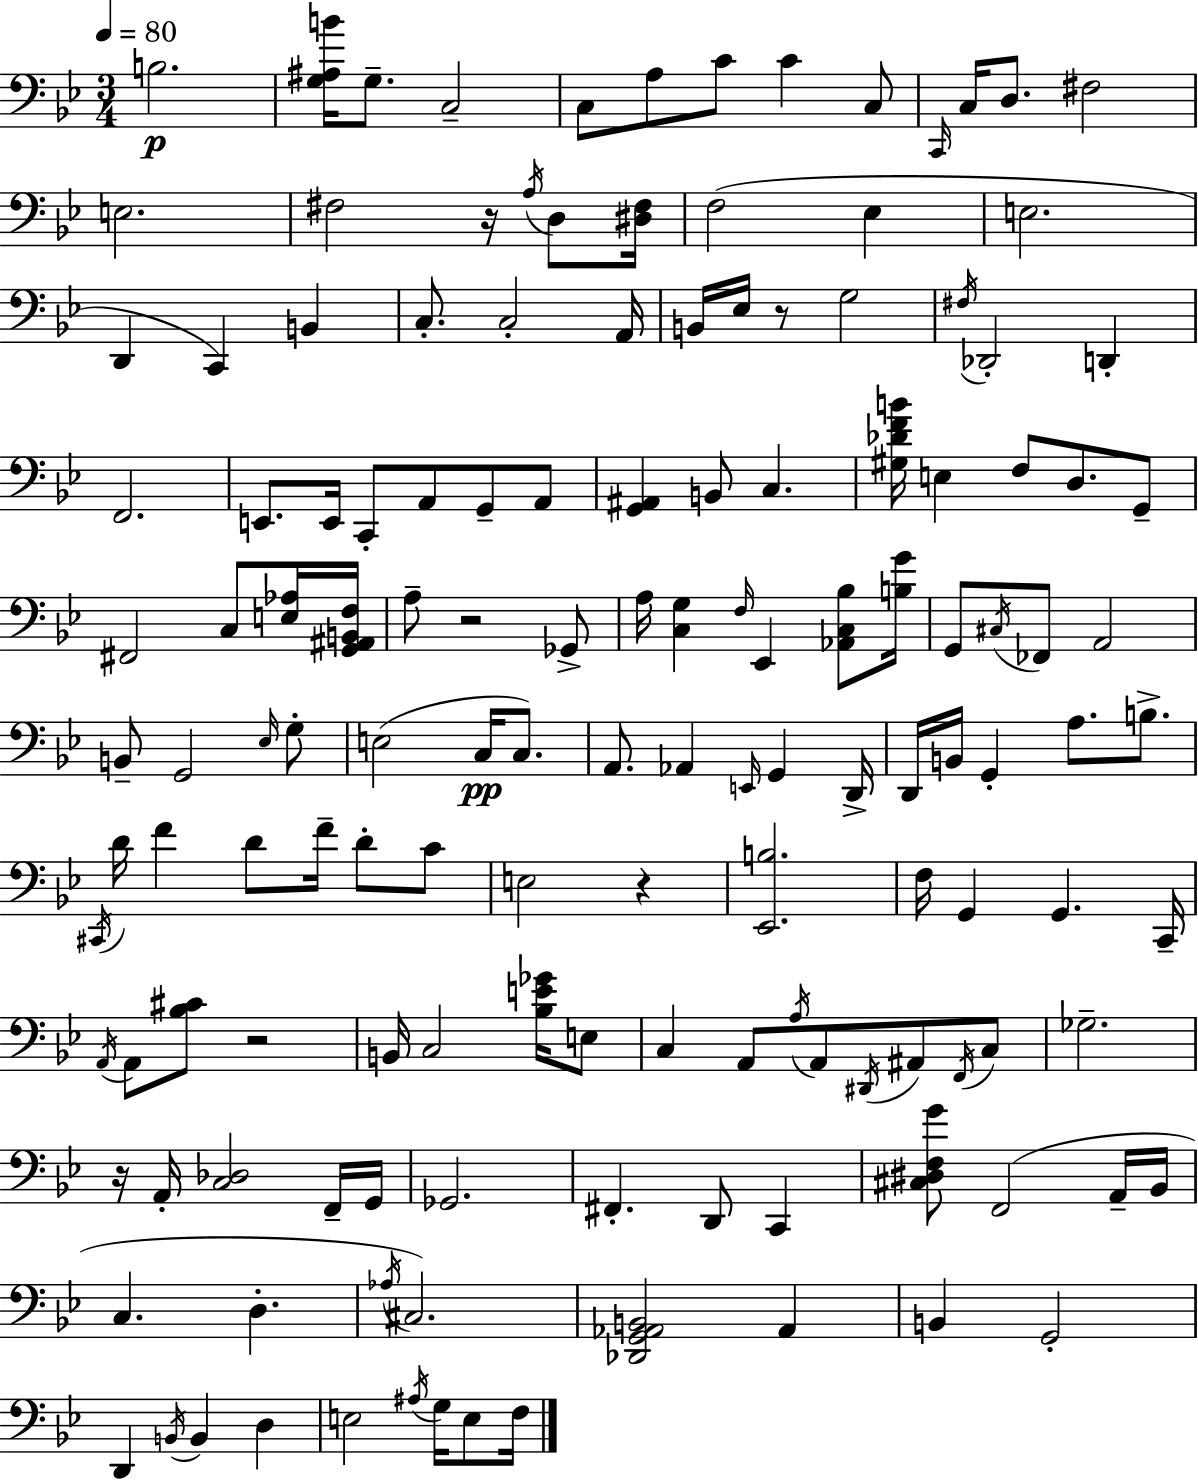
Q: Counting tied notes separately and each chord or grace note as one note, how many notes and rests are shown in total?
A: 145